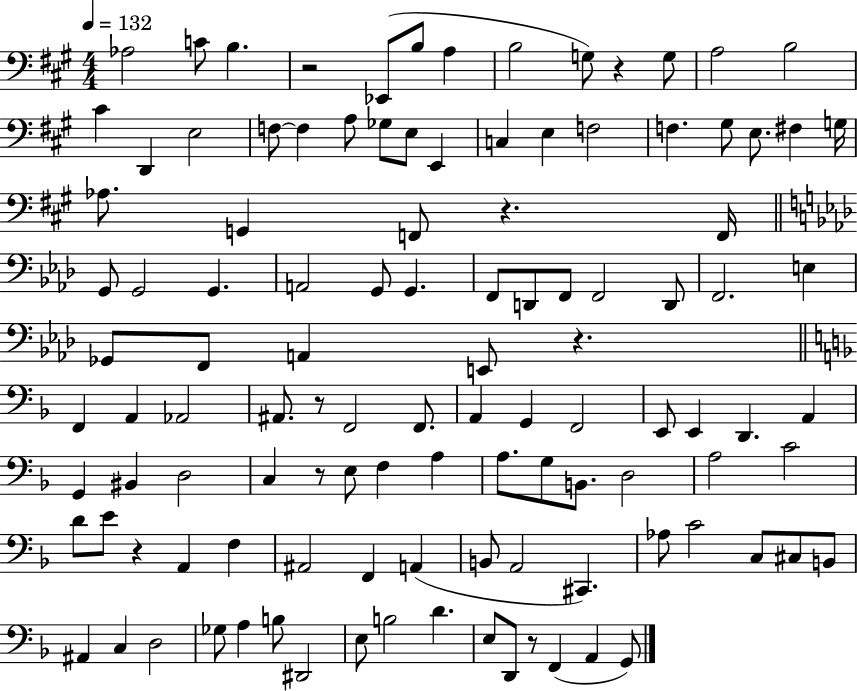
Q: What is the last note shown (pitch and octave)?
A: G2